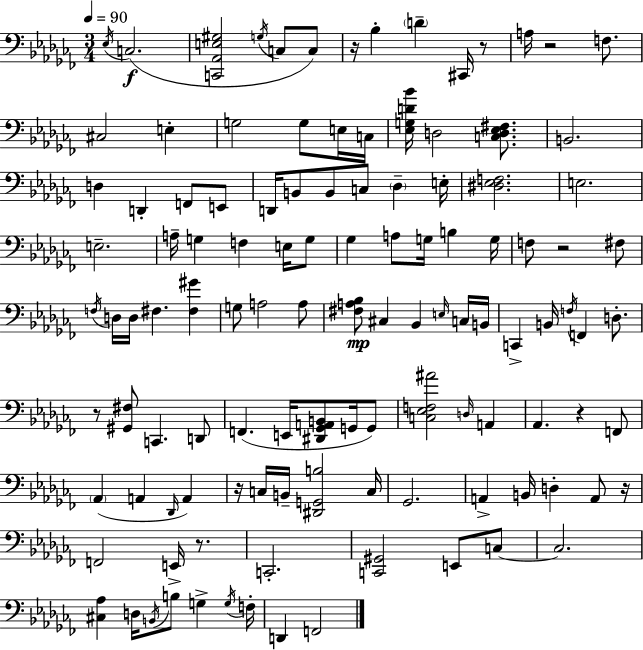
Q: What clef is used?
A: bass